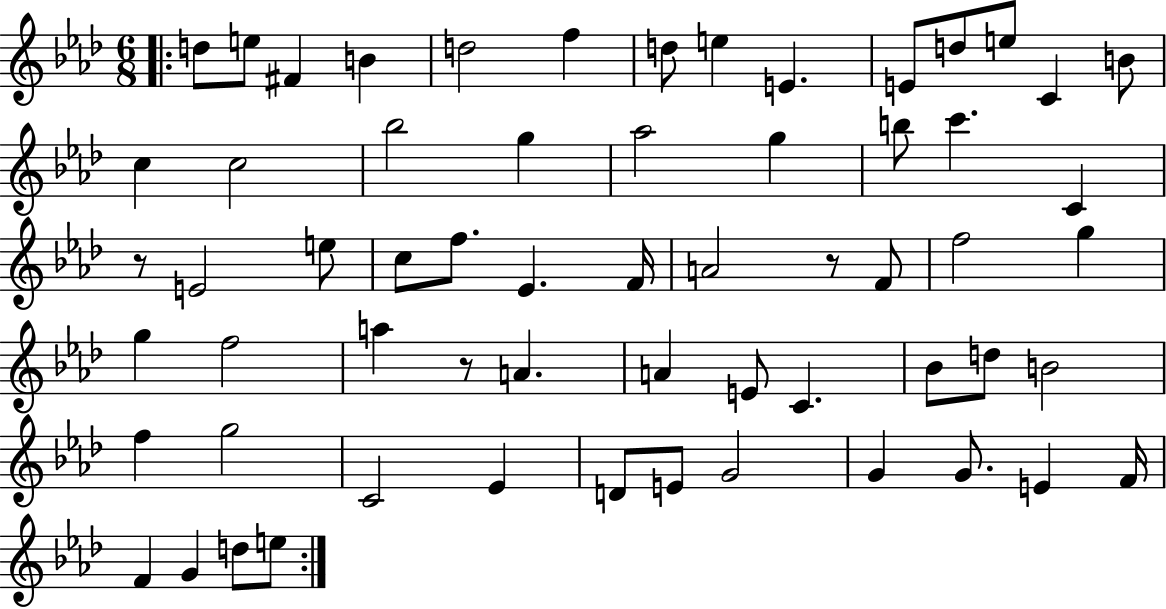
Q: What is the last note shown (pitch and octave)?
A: E5